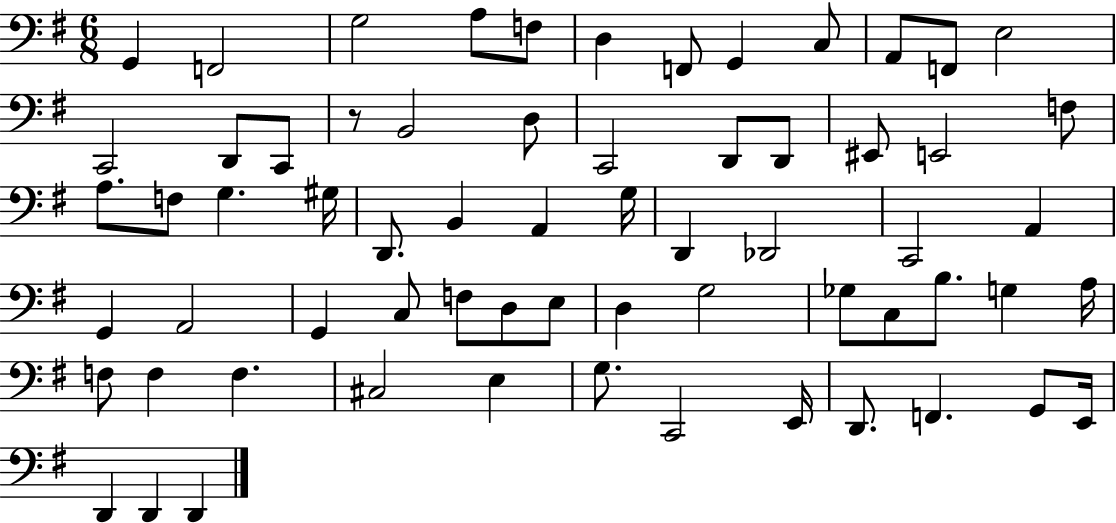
G2/q F2/h G3/h A3/e F3/e D3/q F2/e G2/q C3/e A2/e F2/e E3/h C2/h D2/e C2/e R/e B2/h D3/e C2/h D2/e D2/e E#2/e E2/h F3/e A3/e. F3/e G3/q. G#3/s D2/e. B2/q A2/q G3/s D2/q Db2/h C2/h A2/q G2/q A2/h G2/q C3/e F3/e D3/e E3/e D3/q G3/h Gb3/e C3/e B3/e. G3/q A3/s F3/e F3/q F3/q. C#3/h E3/q G3/e. C2/h E2/s D2/e. F2/q. G2/e E2/s D2/q D2/q D2/q